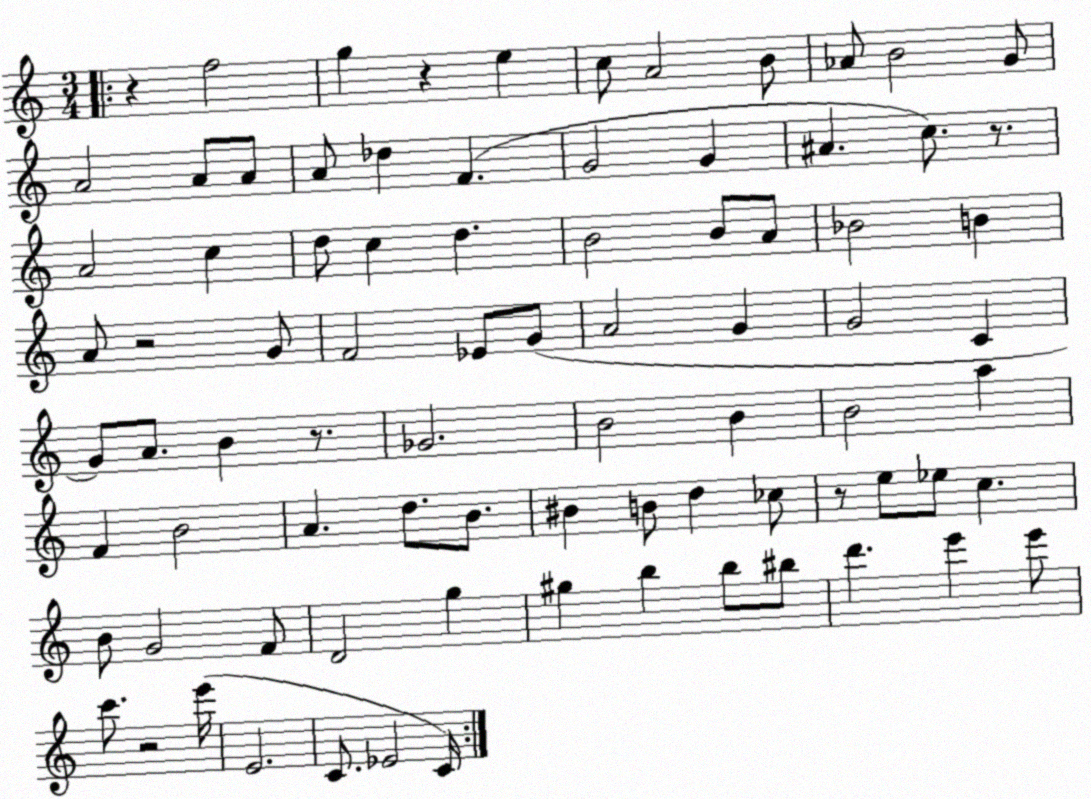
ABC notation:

X:1
T:
M:3/4
L:1/8
K:C
|: z2 f4 | g2 z2 e2 | c A4 B | _A B4 G |
A4 A A | A _d2 (F3 | G4 G2 | ^A3 c3/2) z3/2 |
A4 c2 | d c2 d3 | B4 B A | _B4 =B2 |
A z4 G | F4 _E (G | A4 G2 | G4 C2 |
G) A3/2 B2 z3/2 | _G6 | B4 B2 | B4 a2 |
F2 B4 | A3 d3/2 B3/2 | ^B2 =B d2 _c | z e _e c3 |
B G4 F | D4 g2 | ^g2 b2 b ^b | d'3 e'2 e' |
c'3/2 z4 (e'/2 | E6 | C3/2 _E4 C/2) :|